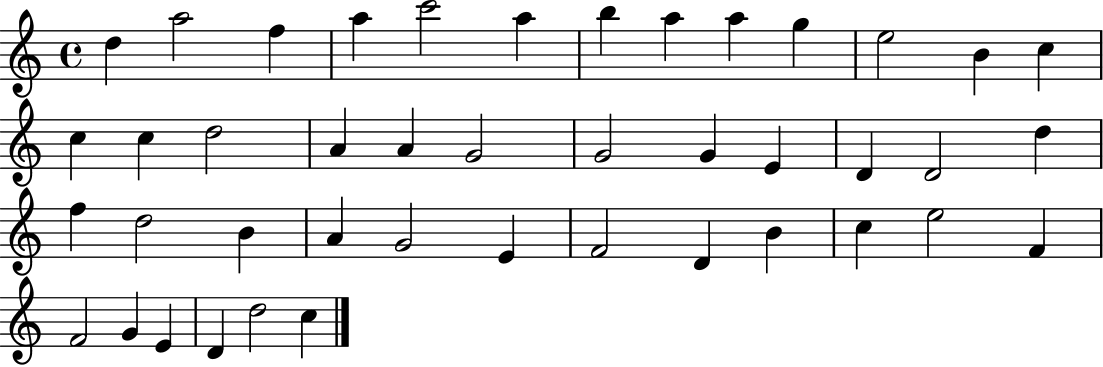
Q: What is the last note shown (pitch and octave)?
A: C5